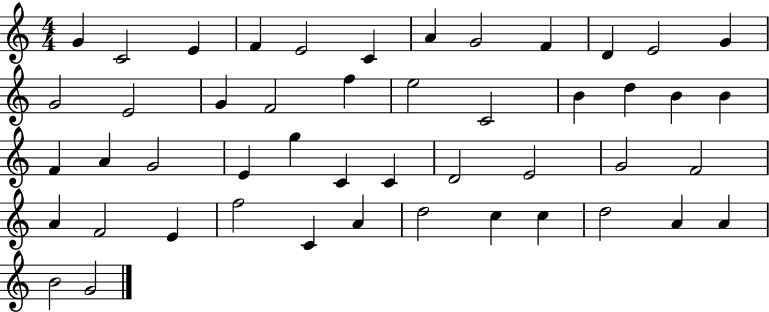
{
  \clef treble
  \numericTimeSignature
  \time 4/4
  \key c \major
  g'4 c'2 e'4 | f'4 e'2 c'4 | a'4 g'2 f'4 | d'4 e'2 g'4 | \break g'2 e'2 | g'4 f'2 f''4 | e''2 c'2 | b'4 d''4 b'4 b'4 | \break f'4 a'4 g'2 | e'4 g''4 c'4 c'4 | d'2 e'2 | g'2 f'2 | \break a'4 f'2 e'4 | f''2 c'4 a'4 | d''2 c''4 c''4 | d''2 a'4 a'4 | \break b'2 g'2 | \bar "|."
}